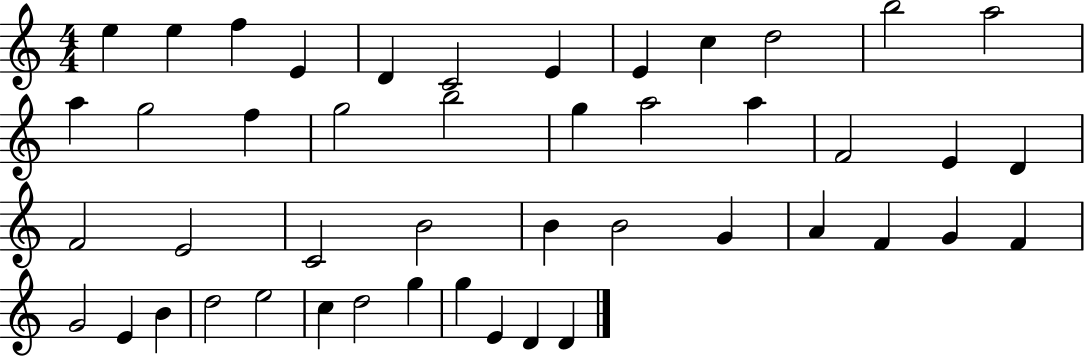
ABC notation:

X:1
T:
M:4/4
L:1/8
K:C
e2 e2 f2 E2 | D2 C4 E2 | E2 c2 d4 | b4 a4 |
a2 g4 f2 | g4 b4 | g2 a4 a2 | F4 E2 D2 |
F4 E4 | C4 B4 | B2 B4 G2 | A2 F2 G2 F2 |
G4 E2 B2 | d4 e4 | c2 d4 g2 | g2 E2 D2 D2 |]